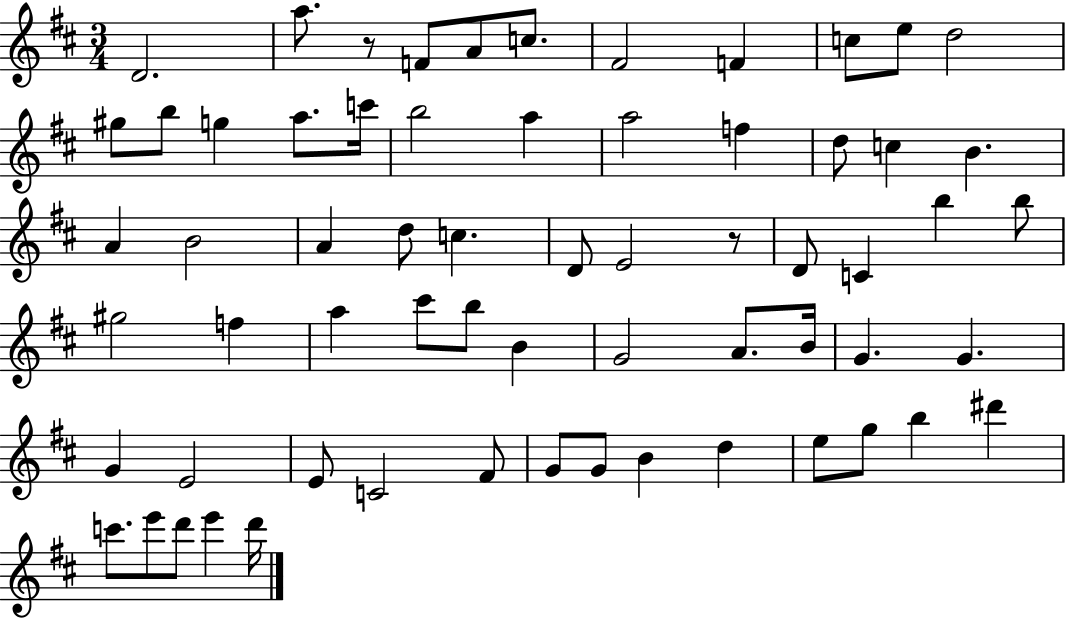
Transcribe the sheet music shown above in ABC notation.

X:1
T:
M:3/4
L:1/8
K:D
D6 | a3/2 z =F A =c3/2 | F4 =F2 | =c e d4 |
^g b =g2 a3/2 =c'/2 | b4 a2 | a4 =f2 | d =c2 B3 |
A2 B4 | A2 d =c3 | D E4 z | D =C2 b2 b |
^g4 =f2 | a2 c' b B2 | G4 A3/2 B/2 | G3 G3 |
G2 E4 | E =C4 F | G G B2 d2 | e g b2 ^d'2 |
=c'3/2 e' d' e'2 d'/2 |]